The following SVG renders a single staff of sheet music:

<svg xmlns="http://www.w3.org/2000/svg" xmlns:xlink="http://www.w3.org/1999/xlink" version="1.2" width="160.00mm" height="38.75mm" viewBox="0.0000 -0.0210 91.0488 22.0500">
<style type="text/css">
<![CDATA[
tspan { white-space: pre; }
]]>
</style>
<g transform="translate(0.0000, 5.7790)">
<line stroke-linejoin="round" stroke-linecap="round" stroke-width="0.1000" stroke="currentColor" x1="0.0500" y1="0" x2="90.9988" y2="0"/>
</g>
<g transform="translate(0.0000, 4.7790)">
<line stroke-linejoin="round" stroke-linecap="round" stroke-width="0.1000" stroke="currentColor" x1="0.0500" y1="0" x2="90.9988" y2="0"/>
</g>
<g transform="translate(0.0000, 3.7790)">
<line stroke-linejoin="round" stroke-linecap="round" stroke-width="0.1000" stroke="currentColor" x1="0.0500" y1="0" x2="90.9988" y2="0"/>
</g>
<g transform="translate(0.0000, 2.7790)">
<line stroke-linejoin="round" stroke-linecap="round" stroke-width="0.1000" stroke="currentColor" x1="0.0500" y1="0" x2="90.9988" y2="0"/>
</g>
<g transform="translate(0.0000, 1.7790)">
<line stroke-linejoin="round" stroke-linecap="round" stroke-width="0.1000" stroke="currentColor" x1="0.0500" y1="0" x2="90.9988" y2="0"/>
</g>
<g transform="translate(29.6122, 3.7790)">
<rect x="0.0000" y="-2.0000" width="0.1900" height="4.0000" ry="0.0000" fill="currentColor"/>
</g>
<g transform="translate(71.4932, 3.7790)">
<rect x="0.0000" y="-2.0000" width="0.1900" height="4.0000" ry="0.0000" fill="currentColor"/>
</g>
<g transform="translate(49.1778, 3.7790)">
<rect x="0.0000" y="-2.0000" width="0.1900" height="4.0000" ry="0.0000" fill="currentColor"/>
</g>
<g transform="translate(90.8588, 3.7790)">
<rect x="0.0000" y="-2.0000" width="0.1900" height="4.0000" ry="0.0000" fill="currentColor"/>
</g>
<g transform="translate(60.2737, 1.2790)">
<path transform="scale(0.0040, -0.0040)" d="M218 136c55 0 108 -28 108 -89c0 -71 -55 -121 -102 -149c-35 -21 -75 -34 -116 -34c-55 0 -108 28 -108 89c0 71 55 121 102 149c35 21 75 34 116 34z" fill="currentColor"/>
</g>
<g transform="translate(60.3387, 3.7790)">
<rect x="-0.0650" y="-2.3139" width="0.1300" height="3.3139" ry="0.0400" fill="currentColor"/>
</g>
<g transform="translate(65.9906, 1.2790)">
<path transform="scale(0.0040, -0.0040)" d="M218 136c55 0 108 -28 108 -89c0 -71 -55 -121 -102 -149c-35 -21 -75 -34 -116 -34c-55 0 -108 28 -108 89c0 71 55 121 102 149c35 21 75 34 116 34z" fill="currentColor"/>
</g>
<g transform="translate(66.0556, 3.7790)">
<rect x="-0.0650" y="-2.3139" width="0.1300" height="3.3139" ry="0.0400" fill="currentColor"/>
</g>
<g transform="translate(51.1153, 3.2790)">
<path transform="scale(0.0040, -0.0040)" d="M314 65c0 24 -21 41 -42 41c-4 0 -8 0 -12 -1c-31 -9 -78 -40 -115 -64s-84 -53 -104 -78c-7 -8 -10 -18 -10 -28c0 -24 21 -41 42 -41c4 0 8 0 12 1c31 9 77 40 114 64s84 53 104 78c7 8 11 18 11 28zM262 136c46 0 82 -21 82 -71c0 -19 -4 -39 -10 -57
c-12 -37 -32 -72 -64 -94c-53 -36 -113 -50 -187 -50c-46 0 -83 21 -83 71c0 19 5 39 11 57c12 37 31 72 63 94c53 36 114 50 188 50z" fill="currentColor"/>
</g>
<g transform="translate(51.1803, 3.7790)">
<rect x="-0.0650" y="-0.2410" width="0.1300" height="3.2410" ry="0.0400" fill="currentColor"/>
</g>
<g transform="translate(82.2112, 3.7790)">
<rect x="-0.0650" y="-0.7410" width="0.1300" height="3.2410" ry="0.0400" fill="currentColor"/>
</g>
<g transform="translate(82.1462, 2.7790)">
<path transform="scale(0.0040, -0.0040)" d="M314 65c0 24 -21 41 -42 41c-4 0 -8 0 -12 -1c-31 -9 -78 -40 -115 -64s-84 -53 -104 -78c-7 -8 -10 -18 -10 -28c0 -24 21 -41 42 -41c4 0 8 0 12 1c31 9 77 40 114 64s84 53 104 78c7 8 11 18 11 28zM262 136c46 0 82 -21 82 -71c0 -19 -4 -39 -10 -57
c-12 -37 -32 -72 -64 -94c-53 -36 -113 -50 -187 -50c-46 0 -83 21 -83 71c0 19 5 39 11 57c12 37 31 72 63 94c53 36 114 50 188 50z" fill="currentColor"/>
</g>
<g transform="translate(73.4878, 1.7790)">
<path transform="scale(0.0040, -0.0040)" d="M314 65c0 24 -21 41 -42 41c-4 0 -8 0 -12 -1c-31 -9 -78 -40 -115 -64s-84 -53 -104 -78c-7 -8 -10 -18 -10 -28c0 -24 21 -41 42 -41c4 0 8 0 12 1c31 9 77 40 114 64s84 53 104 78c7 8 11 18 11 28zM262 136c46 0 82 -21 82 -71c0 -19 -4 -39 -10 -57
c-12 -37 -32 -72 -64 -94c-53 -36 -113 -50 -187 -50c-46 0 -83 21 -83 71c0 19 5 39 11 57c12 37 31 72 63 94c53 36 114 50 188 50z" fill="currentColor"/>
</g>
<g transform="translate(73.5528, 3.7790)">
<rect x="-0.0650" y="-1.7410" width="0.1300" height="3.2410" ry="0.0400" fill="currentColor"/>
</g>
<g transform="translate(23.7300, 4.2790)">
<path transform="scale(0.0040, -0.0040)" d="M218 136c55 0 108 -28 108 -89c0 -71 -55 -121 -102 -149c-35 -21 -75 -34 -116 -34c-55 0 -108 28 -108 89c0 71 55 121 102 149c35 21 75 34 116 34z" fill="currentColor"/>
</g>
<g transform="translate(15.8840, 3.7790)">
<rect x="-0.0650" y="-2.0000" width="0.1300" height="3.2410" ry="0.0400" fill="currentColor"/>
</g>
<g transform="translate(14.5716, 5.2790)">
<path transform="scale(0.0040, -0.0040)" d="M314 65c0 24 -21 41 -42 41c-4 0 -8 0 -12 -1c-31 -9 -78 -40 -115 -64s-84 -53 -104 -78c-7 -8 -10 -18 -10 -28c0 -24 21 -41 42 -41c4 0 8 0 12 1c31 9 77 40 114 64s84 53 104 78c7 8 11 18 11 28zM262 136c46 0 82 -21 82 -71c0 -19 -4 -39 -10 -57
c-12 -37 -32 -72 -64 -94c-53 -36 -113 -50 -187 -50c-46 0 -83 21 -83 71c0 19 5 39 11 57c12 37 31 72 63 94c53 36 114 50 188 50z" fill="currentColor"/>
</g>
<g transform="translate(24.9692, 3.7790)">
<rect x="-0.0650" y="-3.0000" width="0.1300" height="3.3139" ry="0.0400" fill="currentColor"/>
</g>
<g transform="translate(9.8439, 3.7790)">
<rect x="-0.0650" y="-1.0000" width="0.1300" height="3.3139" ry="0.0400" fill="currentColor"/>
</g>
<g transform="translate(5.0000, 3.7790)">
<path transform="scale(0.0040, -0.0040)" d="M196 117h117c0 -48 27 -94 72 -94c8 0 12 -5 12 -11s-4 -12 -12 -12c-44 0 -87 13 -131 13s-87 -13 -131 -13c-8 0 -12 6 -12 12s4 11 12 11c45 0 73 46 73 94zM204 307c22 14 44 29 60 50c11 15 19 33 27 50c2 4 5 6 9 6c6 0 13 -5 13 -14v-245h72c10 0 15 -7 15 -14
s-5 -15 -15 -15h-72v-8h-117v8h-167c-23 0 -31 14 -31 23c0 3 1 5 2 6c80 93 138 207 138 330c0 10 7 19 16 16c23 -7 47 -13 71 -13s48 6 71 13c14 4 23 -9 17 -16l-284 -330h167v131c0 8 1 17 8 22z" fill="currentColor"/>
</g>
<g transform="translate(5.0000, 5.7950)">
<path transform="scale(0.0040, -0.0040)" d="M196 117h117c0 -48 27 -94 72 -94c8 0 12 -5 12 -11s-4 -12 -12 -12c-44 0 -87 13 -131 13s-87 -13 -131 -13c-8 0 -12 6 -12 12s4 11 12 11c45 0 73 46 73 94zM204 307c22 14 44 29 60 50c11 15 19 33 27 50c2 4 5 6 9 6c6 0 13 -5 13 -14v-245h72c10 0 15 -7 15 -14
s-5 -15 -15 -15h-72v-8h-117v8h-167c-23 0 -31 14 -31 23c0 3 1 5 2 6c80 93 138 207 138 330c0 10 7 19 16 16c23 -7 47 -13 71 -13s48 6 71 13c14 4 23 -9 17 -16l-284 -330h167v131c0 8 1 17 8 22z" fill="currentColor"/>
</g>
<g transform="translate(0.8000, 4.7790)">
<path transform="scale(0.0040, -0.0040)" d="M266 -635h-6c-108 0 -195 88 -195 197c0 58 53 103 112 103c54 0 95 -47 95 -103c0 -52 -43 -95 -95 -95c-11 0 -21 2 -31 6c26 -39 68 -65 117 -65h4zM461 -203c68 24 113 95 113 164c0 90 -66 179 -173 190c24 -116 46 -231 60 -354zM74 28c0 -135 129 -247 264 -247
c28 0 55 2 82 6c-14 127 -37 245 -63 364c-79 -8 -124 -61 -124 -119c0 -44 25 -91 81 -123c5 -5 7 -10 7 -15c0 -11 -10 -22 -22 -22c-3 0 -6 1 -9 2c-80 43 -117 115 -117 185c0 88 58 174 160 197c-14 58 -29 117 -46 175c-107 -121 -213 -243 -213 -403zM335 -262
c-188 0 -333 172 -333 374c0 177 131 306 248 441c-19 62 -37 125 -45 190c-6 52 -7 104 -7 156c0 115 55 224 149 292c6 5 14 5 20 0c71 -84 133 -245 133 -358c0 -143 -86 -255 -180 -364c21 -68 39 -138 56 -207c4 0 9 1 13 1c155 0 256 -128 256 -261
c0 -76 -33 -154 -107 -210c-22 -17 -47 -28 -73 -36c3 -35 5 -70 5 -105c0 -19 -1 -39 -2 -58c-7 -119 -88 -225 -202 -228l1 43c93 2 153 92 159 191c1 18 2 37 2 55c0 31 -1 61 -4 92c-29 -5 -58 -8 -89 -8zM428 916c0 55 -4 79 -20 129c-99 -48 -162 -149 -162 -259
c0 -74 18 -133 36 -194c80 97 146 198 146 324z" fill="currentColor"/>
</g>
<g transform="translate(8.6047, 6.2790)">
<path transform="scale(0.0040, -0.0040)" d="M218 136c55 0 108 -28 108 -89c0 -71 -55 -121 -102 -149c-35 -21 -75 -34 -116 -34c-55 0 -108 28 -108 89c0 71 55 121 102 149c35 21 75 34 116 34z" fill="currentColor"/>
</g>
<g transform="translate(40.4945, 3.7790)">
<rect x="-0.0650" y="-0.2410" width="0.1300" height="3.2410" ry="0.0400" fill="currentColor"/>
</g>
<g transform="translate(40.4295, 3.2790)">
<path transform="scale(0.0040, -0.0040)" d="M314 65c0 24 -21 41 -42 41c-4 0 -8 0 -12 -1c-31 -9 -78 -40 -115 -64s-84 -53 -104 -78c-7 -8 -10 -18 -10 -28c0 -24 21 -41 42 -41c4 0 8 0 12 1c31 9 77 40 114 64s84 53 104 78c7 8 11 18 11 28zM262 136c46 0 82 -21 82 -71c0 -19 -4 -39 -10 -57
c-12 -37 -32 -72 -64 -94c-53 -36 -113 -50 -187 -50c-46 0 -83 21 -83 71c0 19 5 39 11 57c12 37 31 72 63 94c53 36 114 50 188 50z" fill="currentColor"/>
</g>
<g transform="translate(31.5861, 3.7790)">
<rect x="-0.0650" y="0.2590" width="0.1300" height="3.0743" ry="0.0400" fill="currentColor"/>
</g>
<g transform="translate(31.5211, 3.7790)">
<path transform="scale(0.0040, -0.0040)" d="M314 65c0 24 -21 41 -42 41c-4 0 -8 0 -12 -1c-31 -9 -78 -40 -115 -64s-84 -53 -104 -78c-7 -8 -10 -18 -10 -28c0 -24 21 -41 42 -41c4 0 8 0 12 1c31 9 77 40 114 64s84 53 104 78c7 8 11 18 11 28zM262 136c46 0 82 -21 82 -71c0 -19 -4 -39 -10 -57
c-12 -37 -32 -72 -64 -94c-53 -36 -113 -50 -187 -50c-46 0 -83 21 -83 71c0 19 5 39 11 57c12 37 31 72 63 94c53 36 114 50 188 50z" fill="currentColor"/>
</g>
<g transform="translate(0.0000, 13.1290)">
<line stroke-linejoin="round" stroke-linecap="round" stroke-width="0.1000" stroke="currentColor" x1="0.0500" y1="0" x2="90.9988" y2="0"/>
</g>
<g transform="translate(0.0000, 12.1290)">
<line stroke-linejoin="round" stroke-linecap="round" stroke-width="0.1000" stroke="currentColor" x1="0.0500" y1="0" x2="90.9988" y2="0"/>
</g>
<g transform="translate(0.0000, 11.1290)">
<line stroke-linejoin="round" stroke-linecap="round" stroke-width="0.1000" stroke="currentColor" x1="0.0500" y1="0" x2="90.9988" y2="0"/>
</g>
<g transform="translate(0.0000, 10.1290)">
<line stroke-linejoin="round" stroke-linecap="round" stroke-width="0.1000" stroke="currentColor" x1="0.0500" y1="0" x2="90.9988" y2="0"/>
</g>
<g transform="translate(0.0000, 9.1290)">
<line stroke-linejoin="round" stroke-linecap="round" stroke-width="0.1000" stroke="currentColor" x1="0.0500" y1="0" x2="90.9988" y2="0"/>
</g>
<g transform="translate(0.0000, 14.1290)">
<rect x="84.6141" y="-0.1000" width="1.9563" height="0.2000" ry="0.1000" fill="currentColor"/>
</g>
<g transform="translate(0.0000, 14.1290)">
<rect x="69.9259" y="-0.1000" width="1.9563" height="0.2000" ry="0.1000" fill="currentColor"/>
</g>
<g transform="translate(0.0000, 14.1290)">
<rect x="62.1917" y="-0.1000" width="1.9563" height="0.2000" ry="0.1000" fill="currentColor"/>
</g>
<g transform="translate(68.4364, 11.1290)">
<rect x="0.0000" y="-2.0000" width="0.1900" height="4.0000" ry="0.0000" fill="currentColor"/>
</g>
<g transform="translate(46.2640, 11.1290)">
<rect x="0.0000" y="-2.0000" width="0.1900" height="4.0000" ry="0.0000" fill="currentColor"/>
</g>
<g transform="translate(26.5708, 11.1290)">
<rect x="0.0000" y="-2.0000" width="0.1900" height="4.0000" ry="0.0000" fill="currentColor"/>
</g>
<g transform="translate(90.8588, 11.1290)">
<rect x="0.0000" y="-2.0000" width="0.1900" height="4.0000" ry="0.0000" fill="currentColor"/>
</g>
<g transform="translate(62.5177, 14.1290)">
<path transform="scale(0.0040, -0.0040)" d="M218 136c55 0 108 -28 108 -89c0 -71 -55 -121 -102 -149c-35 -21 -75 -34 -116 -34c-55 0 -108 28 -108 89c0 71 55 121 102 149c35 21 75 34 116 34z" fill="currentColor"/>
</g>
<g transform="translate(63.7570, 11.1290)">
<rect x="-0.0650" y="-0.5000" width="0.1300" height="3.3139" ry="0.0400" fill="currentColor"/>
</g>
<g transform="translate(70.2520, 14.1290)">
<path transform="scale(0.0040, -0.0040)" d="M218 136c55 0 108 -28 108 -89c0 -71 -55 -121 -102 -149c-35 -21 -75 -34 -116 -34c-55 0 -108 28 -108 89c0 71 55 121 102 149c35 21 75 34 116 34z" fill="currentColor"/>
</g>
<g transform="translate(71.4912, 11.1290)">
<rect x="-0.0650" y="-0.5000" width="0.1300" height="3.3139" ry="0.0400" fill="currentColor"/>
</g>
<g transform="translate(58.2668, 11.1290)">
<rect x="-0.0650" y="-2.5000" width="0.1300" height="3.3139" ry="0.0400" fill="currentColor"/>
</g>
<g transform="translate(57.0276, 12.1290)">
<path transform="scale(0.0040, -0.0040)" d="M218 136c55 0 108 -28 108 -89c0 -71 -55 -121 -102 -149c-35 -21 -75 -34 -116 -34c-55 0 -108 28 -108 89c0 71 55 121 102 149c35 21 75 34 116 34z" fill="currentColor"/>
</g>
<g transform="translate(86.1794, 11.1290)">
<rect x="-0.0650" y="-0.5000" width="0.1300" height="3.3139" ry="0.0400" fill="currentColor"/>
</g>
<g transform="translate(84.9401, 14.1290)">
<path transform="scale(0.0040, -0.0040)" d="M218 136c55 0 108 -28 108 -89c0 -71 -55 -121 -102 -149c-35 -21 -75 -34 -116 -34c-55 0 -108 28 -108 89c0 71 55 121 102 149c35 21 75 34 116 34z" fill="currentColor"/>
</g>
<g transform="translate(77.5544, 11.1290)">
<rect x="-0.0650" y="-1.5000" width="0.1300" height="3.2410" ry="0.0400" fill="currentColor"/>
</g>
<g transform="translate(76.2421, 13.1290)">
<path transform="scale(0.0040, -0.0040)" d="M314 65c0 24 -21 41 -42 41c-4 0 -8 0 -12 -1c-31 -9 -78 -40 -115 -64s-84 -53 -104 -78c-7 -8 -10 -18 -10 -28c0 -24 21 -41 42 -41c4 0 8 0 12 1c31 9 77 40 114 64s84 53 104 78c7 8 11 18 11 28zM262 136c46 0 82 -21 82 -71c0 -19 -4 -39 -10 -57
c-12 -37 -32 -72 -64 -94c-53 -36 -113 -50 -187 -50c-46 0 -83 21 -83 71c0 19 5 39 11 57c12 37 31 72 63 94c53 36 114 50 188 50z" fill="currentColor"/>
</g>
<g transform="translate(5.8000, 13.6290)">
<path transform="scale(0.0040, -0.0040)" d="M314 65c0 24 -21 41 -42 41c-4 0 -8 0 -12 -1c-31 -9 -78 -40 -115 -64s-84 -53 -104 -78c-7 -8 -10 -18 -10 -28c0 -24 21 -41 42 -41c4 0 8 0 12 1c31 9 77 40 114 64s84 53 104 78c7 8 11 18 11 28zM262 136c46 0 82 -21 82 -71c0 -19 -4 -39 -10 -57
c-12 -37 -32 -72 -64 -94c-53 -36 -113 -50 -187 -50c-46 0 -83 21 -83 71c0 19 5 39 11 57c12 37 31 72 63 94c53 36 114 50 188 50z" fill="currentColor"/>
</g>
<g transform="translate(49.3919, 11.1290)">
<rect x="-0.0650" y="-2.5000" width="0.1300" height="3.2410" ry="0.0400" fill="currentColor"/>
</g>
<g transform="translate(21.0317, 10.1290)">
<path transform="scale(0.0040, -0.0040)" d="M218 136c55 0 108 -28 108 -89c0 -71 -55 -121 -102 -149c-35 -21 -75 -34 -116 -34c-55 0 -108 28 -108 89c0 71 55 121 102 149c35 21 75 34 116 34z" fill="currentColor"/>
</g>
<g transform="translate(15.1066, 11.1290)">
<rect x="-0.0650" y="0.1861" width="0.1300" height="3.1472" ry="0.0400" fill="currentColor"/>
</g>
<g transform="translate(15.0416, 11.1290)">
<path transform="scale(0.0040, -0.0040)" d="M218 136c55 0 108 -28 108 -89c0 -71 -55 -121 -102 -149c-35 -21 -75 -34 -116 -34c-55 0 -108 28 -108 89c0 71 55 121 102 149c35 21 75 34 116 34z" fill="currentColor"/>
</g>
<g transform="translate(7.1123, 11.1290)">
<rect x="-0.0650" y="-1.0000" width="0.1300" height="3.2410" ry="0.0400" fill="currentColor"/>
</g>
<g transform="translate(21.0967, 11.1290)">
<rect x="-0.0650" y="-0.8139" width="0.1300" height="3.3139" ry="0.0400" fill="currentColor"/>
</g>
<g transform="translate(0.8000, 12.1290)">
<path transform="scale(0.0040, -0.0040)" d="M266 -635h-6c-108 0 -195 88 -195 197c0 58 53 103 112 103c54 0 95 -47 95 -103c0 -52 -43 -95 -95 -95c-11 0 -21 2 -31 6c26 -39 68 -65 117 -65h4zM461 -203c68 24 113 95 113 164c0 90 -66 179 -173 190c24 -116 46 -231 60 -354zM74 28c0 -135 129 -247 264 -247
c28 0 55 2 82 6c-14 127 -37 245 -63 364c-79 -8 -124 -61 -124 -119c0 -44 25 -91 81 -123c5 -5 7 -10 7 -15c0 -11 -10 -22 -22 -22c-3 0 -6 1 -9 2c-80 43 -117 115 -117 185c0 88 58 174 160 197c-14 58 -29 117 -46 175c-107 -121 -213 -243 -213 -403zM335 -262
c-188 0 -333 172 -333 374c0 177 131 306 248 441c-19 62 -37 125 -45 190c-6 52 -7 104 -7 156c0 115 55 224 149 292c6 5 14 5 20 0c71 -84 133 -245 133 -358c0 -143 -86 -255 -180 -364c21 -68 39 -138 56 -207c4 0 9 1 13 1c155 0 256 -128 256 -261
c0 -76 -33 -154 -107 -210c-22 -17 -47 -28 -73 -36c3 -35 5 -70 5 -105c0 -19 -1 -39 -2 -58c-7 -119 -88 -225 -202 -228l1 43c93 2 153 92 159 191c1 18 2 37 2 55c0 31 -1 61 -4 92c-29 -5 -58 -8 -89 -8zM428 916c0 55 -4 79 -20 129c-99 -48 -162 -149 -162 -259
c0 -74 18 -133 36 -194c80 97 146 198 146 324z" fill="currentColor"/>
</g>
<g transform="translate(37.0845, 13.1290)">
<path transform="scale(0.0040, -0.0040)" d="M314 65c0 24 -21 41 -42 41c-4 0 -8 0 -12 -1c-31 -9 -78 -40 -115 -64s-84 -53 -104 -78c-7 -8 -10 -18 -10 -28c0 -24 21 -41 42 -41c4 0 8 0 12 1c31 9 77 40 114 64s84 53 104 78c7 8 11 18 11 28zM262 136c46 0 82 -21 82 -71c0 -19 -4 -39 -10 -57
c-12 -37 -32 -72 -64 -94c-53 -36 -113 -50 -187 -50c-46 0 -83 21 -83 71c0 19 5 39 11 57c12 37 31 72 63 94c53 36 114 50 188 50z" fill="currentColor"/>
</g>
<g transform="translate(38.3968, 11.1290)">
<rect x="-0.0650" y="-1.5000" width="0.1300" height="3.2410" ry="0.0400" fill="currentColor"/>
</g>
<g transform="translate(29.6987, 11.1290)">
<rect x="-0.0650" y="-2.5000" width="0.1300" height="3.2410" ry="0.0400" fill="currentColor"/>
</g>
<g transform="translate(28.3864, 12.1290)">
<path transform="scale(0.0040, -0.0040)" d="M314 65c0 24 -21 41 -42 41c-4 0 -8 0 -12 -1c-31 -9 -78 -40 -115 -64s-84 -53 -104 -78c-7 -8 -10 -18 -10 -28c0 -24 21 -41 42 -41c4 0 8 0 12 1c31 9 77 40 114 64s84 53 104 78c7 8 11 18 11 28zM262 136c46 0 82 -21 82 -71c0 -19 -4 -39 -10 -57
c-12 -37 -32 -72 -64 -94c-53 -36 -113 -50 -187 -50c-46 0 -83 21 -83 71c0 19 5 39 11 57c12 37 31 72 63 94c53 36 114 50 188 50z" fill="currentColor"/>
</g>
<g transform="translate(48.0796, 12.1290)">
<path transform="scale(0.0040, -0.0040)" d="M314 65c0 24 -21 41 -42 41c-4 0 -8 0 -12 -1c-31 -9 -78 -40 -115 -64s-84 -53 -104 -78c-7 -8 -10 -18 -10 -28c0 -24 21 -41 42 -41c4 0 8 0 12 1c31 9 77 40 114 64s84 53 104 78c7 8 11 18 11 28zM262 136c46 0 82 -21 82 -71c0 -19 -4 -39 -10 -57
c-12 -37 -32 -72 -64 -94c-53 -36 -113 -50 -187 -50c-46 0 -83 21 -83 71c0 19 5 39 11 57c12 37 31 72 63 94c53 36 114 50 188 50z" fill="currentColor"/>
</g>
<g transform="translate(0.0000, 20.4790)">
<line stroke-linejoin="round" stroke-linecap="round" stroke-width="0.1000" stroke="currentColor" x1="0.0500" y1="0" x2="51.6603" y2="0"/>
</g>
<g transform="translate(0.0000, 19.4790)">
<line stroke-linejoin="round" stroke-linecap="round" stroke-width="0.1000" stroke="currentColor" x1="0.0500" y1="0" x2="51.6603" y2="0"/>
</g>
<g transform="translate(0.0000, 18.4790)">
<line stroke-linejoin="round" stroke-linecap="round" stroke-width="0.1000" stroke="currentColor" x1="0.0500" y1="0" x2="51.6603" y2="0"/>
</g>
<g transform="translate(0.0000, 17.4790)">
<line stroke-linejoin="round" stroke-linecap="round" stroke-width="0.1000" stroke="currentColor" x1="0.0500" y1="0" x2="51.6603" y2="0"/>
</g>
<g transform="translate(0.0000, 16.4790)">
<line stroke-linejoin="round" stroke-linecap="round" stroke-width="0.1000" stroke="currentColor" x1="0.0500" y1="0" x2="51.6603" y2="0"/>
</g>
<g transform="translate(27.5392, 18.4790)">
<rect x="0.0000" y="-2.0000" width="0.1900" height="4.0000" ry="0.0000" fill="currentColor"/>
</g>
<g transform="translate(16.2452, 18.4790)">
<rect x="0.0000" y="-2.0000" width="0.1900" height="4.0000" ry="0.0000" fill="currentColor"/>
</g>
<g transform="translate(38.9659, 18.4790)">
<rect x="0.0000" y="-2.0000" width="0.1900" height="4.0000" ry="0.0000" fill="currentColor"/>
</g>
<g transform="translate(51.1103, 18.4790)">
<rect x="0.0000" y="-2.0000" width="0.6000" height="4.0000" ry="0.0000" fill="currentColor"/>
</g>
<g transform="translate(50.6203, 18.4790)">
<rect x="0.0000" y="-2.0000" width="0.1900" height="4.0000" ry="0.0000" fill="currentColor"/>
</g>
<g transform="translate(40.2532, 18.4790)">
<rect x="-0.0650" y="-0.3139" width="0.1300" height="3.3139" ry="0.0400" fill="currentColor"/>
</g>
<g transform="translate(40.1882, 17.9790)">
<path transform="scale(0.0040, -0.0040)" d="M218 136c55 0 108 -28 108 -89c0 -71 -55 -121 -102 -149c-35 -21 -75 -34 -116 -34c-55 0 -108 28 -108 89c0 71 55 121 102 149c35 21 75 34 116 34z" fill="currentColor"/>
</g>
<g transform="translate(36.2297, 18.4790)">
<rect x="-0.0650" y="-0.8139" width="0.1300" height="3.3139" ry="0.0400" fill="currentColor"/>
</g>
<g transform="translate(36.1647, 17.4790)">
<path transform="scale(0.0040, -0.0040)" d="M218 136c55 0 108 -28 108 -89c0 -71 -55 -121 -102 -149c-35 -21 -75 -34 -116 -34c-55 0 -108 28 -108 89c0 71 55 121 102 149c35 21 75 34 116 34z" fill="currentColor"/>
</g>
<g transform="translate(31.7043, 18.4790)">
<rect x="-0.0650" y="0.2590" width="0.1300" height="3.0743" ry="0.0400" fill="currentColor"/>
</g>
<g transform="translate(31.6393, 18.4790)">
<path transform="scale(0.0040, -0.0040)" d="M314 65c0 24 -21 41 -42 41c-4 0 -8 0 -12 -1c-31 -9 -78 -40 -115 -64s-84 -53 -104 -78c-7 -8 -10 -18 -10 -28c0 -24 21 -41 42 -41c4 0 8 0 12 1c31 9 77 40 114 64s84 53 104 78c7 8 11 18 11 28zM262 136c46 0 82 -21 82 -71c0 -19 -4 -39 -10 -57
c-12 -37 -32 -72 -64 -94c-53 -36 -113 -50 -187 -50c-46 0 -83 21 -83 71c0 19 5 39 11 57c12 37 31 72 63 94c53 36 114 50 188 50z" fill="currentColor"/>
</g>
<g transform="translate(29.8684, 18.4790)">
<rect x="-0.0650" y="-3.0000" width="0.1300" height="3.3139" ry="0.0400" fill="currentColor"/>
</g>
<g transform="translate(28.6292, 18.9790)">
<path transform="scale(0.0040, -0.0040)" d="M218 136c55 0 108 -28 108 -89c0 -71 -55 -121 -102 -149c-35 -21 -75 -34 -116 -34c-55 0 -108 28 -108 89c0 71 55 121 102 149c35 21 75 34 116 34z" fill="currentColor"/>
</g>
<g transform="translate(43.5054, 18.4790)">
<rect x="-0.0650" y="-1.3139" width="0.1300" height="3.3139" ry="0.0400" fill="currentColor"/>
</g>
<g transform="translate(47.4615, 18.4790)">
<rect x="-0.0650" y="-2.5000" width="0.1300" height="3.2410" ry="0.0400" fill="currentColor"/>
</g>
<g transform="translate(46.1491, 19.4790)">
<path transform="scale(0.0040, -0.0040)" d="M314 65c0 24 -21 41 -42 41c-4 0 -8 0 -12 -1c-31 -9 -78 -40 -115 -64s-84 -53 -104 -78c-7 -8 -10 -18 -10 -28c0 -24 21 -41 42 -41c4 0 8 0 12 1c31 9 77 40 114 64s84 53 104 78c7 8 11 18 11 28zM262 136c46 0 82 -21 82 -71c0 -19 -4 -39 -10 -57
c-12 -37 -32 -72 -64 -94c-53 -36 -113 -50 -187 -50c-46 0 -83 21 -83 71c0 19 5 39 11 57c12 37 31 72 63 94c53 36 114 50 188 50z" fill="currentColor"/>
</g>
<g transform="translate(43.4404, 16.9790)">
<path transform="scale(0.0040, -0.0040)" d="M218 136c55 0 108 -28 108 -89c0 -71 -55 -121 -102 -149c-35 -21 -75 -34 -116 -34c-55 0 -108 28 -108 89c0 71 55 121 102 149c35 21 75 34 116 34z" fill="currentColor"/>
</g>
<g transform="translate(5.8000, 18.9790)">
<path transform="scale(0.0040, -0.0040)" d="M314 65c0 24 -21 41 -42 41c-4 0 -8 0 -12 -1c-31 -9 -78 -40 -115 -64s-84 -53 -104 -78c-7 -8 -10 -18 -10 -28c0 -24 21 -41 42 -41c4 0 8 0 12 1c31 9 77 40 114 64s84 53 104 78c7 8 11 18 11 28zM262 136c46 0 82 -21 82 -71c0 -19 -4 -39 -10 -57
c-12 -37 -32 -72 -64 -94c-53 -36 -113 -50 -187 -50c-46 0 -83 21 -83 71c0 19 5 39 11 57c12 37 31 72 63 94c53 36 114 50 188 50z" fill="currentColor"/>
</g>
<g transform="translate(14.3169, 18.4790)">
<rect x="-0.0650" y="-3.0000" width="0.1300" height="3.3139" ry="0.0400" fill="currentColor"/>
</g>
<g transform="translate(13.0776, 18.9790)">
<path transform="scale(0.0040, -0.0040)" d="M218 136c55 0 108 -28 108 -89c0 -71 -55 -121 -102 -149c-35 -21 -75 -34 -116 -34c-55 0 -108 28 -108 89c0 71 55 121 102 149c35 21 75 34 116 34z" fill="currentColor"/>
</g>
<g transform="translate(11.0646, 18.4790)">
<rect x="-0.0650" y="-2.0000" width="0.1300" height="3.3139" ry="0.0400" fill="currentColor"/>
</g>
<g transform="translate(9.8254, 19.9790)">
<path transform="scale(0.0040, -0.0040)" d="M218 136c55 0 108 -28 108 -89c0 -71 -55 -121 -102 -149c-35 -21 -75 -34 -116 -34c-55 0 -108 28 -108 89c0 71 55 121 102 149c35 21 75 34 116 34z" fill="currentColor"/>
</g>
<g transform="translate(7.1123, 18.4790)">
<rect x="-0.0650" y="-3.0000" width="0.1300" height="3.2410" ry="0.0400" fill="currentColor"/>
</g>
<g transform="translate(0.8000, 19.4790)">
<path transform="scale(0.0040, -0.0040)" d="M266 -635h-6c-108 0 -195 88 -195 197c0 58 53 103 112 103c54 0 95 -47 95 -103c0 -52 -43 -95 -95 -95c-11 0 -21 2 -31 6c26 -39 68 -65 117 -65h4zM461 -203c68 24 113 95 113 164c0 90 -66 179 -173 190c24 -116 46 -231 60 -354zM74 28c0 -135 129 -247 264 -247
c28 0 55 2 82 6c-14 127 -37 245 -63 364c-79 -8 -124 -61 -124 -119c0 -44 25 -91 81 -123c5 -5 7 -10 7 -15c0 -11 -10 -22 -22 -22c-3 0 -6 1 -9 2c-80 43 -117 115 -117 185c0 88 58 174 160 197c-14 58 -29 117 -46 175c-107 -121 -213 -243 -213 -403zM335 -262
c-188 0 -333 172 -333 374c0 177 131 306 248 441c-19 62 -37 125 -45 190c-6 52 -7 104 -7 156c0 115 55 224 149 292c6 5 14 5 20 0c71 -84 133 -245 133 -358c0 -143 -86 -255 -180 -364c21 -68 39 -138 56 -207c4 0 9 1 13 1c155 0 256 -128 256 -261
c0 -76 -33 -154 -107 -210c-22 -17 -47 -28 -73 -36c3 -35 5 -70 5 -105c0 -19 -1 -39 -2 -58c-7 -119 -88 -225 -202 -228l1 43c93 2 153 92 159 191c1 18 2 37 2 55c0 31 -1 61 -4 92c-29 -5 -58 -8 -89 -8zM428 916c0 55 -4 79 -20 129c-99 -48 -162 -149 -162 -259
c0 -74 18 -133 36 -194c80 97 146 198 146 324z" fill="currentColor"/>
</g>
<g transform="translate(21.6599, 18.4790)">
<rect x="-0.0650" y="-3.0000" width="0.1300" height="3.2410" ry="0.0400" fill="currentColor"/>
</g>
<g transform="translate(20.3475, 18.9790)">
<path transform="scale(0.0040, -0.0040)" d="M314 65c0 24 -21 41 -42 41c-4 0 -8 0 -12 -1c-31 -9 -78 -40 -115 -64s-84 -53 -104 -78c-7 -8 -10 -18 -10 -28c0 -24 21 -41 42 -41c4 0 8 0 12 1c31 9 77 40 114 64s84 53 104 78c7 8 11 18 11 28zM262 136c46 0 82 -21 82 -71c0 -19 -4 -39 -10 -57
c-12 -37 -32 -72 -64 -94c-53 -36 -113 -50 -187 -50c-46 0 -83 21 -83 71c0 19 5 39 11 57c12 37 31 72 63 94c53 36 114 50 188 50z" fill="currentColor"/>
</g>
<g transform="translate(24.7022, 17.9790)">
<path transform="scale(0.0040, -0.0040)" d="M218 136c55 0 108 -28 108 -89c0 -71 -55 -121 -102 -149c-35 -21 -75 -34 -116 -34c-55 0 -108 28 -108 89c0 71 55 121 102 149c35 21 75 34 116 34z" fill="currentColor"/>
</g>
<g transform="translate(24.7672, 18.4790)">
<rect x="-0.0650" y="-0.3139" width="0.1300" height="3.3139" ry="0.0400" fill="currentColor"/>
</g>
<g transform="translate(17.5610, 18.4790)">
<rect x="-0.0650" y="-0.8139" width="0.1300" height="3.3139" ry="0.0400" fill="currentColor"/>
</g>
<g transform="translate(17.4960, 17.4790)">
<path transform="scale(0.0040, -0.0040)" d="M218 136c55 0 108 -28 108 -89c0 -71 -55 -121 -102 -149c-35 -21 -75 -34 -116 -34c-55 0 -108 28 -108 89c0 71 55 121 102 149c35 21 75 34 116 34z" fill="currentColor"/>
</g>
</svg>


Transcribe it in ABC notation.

X:1
T:
M:4/4
L:1/8
K:C
D2 F4 A2 | B4 c4 | c4 g2 g2 | f4 d4 |
D4 B2 d2 | G4 E4 | G4 G2 C2 | C2 E4 C2 |
A4 F2 A2 | d2 A4 c2 | A2 B4 d2 | c2 e2 G4 |]